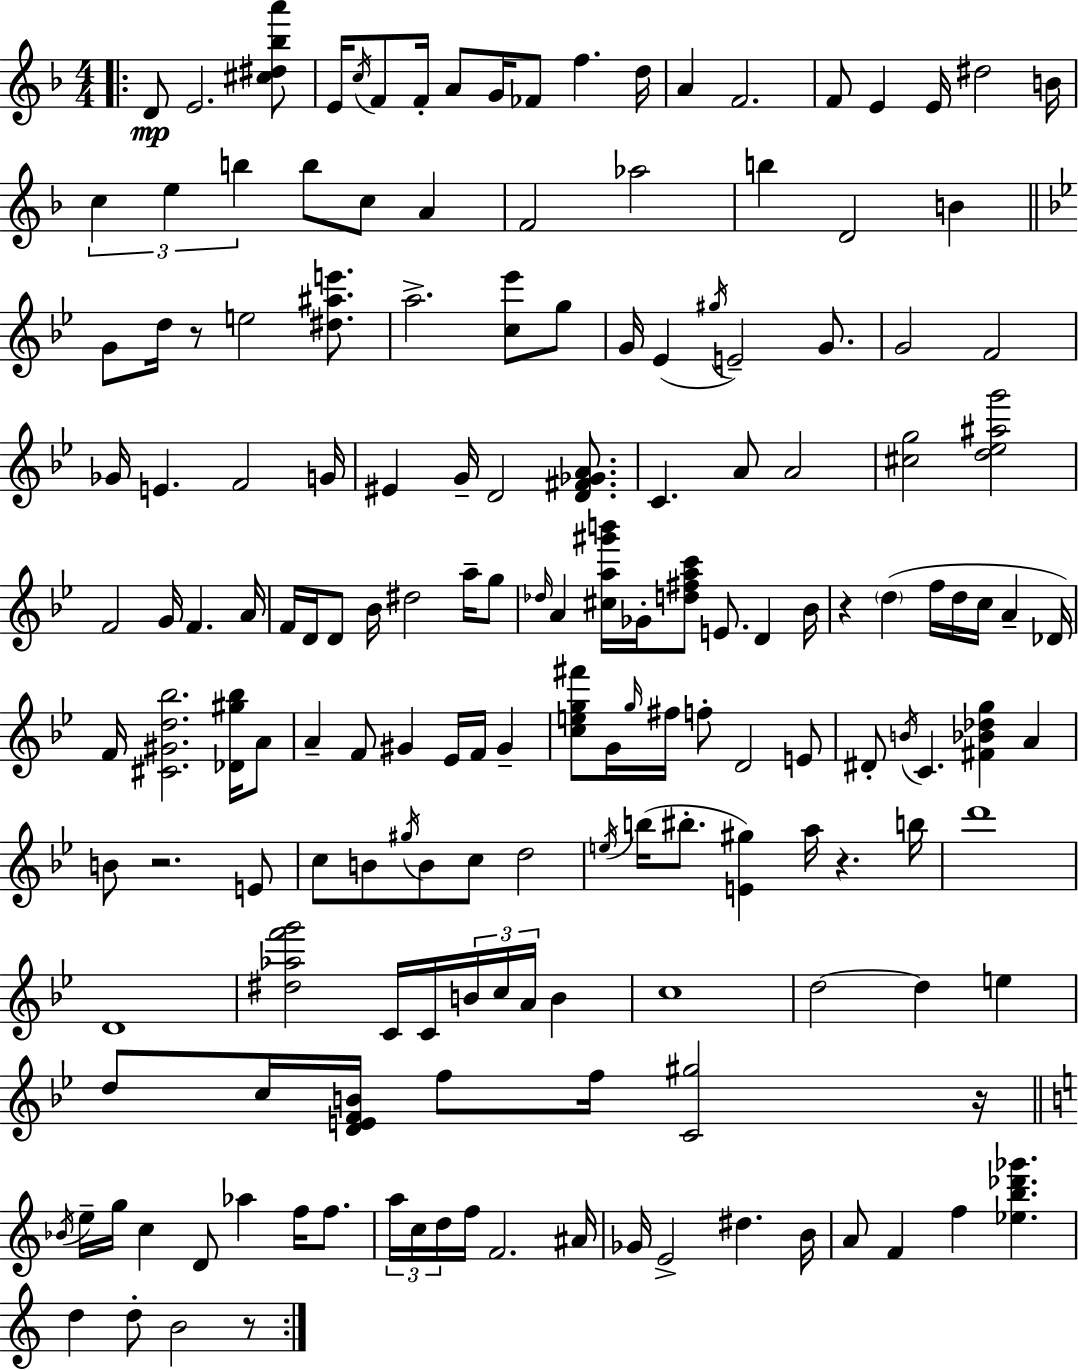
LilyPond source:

{
  \clef treble
  \numericTimeSignature
  \time 4/4
  \key d \minor
  \repeat volta 2 { \bar ".|:" d'8\mp e'2. <cis'' dis'' bes'' a'''>8 | e'16 \acciaccatura { c''16 } f'8 f'16-. a'8 g'16 fes'8 f''4. d''16 | a'4 f'2. | f'8 e'4 e'16 dis''2 b'16 | \break \tuplet 3/2 { c''4 e''4 b''4 } b''8 c''8 a'4 | f'2 aes''2 | b''4 d'2 b'4 | \bar "||" \break \key bes \major g'8 d''16 r8 e''2 <dis'' ais'' e'''>8. | a''2.-> <c'' ees'''>8 g''8 | g'16 ees'4( \acciaccatura { gis''16 } e'2--) g'8. | g'2 f'2 | \break ges'16 e'4. f'2 g'16 | eis'4 g'16-- d'2 <d' fis' ges' a'>8. | c'4. a'8 a'2 | <cis'' g''>2 <d'' ees'' ais'' g'''>2 | \break f'2 g'16 f'4. a'16 | f'16 d'16 d'8 bes'16 dis''2 a''16-- g''8 | \grace { des''16 } a'4 <cis'' a'' gis''' b'''>16 ges'16-. <d'' fis'' a'' c'''>8 e'8. d'4 bes'16 | r4 \parenthesize d''4( f''16 d''16 c''16 a'4-- des'16) | \break f'16 <cis' gis' d'' bes''>2. <des' gis'' bes''>16 a'8 | a'4-- f'8 gis'4 ees'16 f'16 gis'4-- | <c'' e'' g'' fis'''>8 g'16 \grace { g''16 } fis''16 f''8-. d'2 e'8 | dis'8-. \acciaccatura { b'16 } c'4. <fis' bes' des'' g''>4 a'4 | \break b'8 r2. e'8 | c''8 b'8 \acciaccatura { gis''16 } b'8 c''8 d''2 | \acciaccatura { e''16 } b''16( bis''8.-. <e' gis''>4) a''16 r4. b''16 | d'''1 | \break d'1 | <dis'' aes'' f''' g'''>2 c'16 c'16 \tuplet 3/2 { b'16 c''16 a'16 } b'4 | c''1 | d''2~ d''4 e''4 | \break d''8 c''16 <d' e' f' b'>16 f''8 f''16 <c' gis''>2 r16 | \bar "||" \break \key c \major \acciaccatura { bes'16 } e''16-- g''16 c''4 d'8 aes''4 f''16 f''8. | \tuplet 3/2 { a''16 c''16 d''16 } f''16 f'2. ais'16 | ges'16 e'2-> dis''4. b'16 | a'8 f'4 f''4 <ees'' b'' des''' ges'''>4. | \break d''4 d''8-. b'2 r8 | }
}